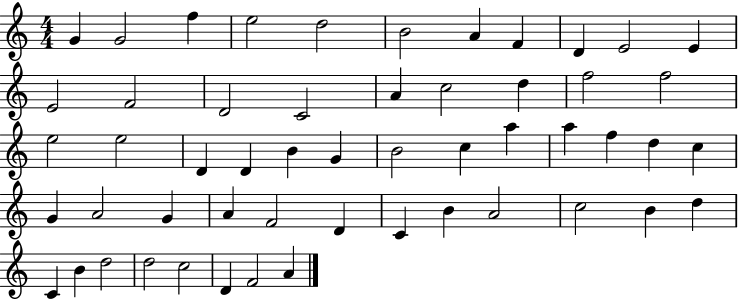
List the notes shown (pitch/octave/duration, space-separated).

G4/q G4/h F5/q E5/h D5/h B4/h A4/q F4/q D4/q E4/h E4/q E4/h F4/h D4/h C4/h A4/q C5/h D5/q F5/h F5/h E5/h E5/h D4/q D4/q B4/q G4/q B4/h C5/q A5/q A5/q F5/q D5/q C5/q G4/q A4/h G4/q A4/q F4/h D4/q C4/q B4/q A4/h C5/h B4/q D5/q C4/q B4/q D5/h D5/h C5/h D4/q F4/h A4/q